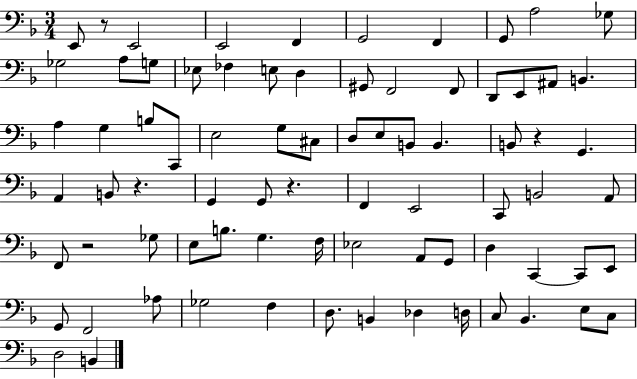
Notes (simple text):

E2/e R/e E2/h E2/h F2/q G2/h F2/q G2/e A3/h Gb3/e Gb3/h A3/e G3/e Eb3/e Fb3/q E3/e D3/q G#2/e F2/h F2/e D2/e E2/e A#2/e B2/q. A3/q G3/q B3/e C2/e E3/h G3/e C#3/e D3/e E3/e B2/e B2/q. B2/e R/q G2/q. A2/q B2/e R/q. G2/q G2/e R/q. F2/q E2/h C2/e B2/h A2/e F2/e R/h Gb3/e E3/e B3/e. G3/q. F3/s Eb3/h A2/e G2/e D3/q C2/q C2/e E2/e G2/e F2/h Ab3/e Gb3/h F3/q D3/e. B2/q Db3/q D3/s C3/e Bb2/q. E3/e C3/e D3/h B2/q